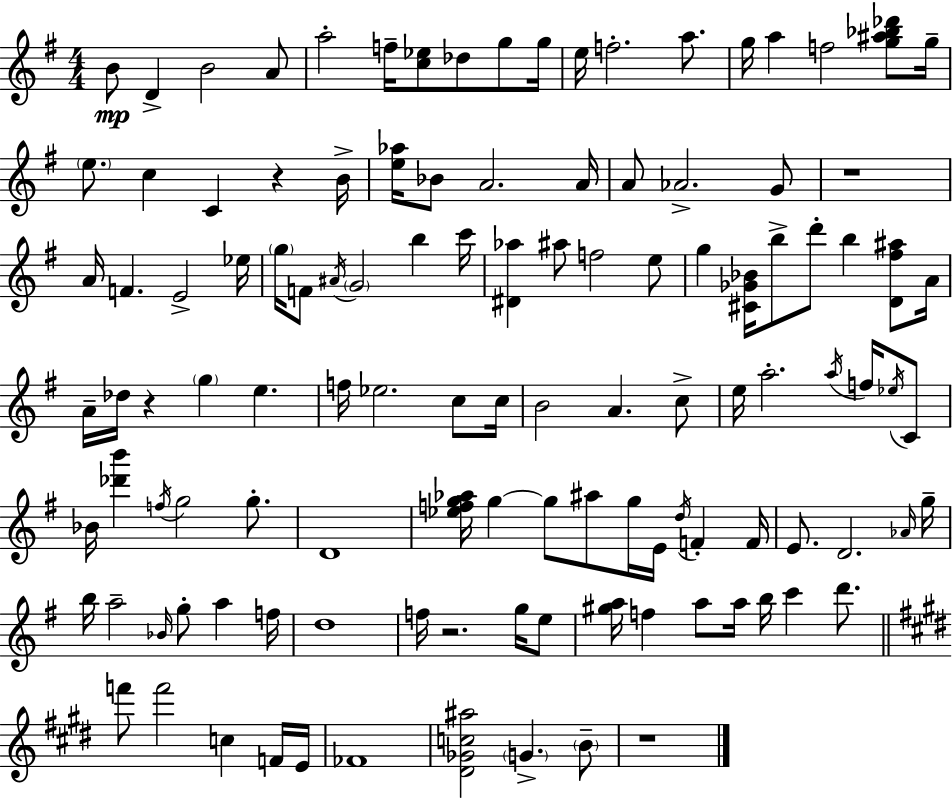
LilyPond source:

{
  \clef treble
  \numericTimeSignature
  \time 4/4
  \key e \minor
  b'8\mp d'4-> b'2 a'8 | a''2-. f''16-- <c'' ees''>8 des''8 g''8 g''16 | e''16 f''2.-. a''8. | g''16 a''4 f''2 <g'' ais'' bes'' des'''>8 g''16-- | \break \parenthesize e''8. c''4 c'4 r4 b'16-> | <e'' aes''>16 bes'8 a'2. a'16 | a'8 aes'2.-> g'8 | r1 | \break a'16 f'4. e'2-> ees''16 | \parenthesize g''16 f'8 \acciaccatura { ais'16 } \parenthesize g'2 b''4 c'''16 | <dis' aes''>4 ais''8 f''2 e''8 | g''4 <cis' ges' bes'>16 b''8-> d'''8-. b''4 <d' fis'' ais''>8 a'16 | \break a'16-- des''16 r4 \parenthesize g''4 e''4. | f''16 ees''2. c''8 c''16 | b'2 a'4. c''8-> | e''16 a''2.-. \acciaccatura { a''16 } f''16 \acciaccatura { ees''16 } c'8 | \break bes'16 <des''' b'''>4 \acciaccatura { f''16 } g''2 g''8.-. | d'1 | <ees'' f'' g'' aes''>16 g''4~ g''8 ais''8 g''16 e'16 \acciaccatura { d''16 } f'4-. f'16 | e'8. d'2. \grace { aes'16 } g''16-- | \break b''16 a''2-- \grace { bes'16 } g''8-. a''4 f''16 | d''1 | f''16 r2. g''16 e''8 | <gis'' a''>16 f''4 a''8 a''16 b''16 c'''4 d'''8. | \break \bar "||" \break \key e \major f'''8 f'''2 c''4 f'16 e'16 | fes'1 | <dis' ges' c'' ais''>2 \parenthesize g'4.-> \parenthesize b'8-- | r1 | \break \bar "|."
}